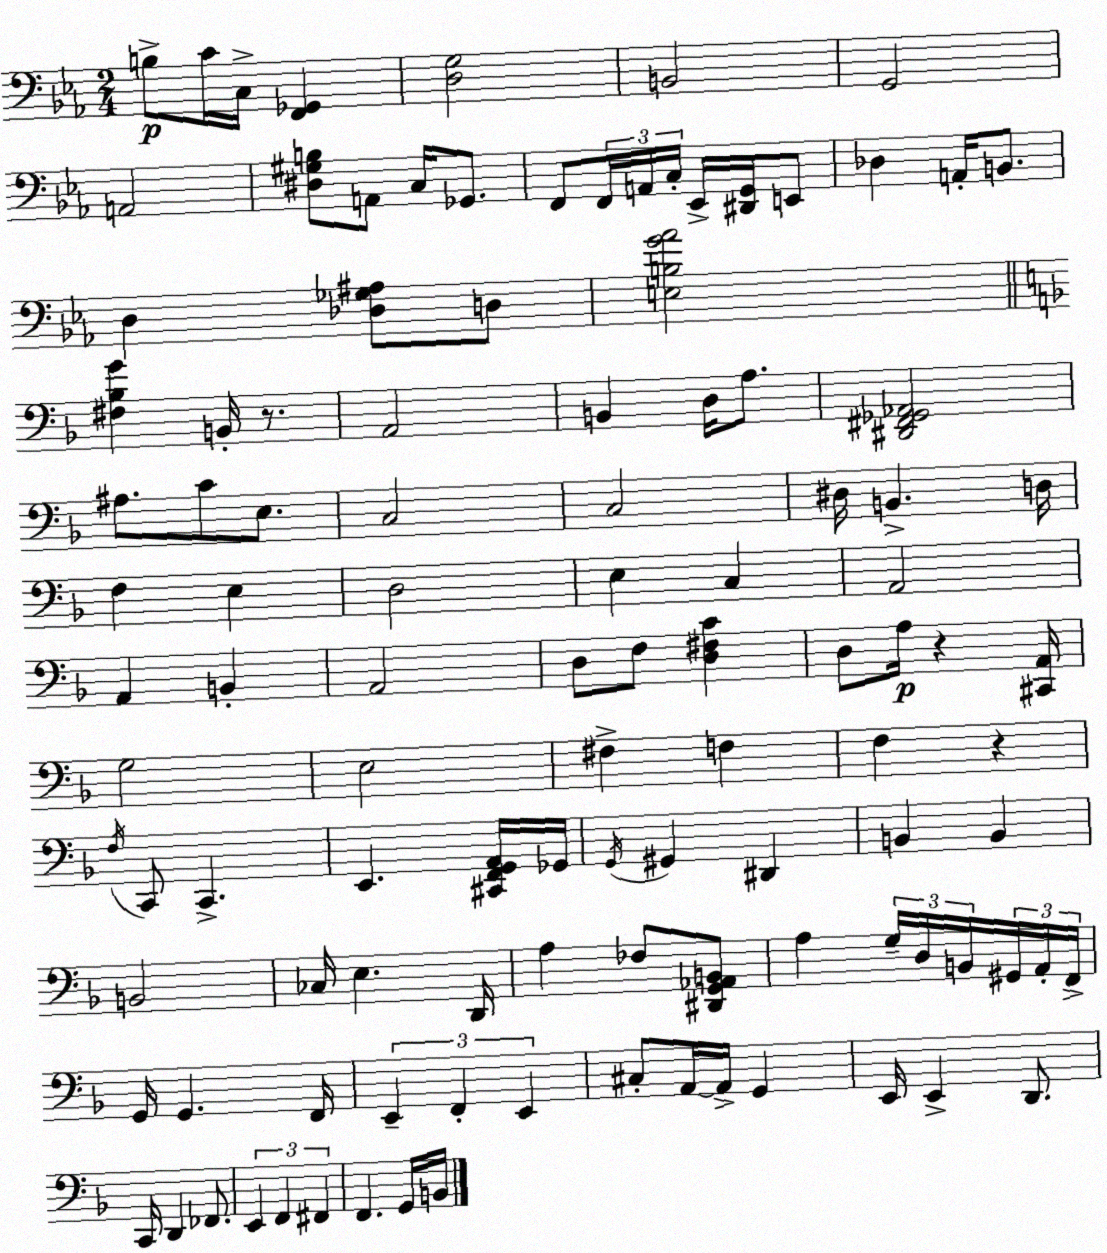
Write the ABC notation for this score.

X:1
T:
M:2/4
L:1/8
K:Cm clef=bass
!p!!accent!=B, C/2 !accent!C,/2 [F,,_G,,]2 | [D,G,]4 | =B,,4 | G,,4 |
=A,,4 | [^D,^G,=B,] =A,, C,/2 _G,,3/2 | F,, (3F,,/2 =A,,/2 .C,/2 !accent!E,,/2 [^D,,G,,]/2 =E,, | _D,2 .=A,,/2 =B,,3/2 |
D,2 [_D,_G,^A,] =D, | [=E,=B,GA]4 ||
K:F clef=bass
[^F,B,G]2 .=B,,/2 z3/2 | A,,4 | =B,,2 D,/2 A,3/2 | [^D,,^F,,_G,,_A,,]4 |
^A,3/2 C E,3/2 | C,4 | C,4 | ^D,/2 !accent!=B,,3 =D,/2 |
F,2 E,2 | D,4 | E,2 C,2 | A,,4 |
A,,2 .=B,,2 | A,,4 | D, F, [D,^F,C]2 | D, !p!A,/2 z2 [^C,,A,,]/2 |
G,4 | E,4 | !accent!^F,2 =F,2 | F,2 z2 |
{/F,/2} C,, !accent!C,,3 | E,,3 [^C,,F,,G,,A,,]/2 _G,,/2 | {/G,,/2} ^G,,2 ^D,,2 | =B,,2 =B,,2 |
=B,,4 | _C,/2 E,3 D,,/2 | A,2 _F, [^D,,G,,_A,,=B,,] | A,2 (3!tenuto!G,/2 D,/2 =B,,/2 (3^G,,/2 .A,,/2 !accent!F,,/2 |
G,,/2 G,,3 F,,/2 | (3!tenuto!E,,2 .F,,2 E,,2 | .^C, A,,/2- !accent!A,,/2 G,,2 | E,,/2 !accent!E,,2 D,,3/2 |
C,,/2 D,,2 _F,,3/2 | (3E,,2 F,,2 ^F,,2 | F,,3 G,,/2 =B,,/2 |]